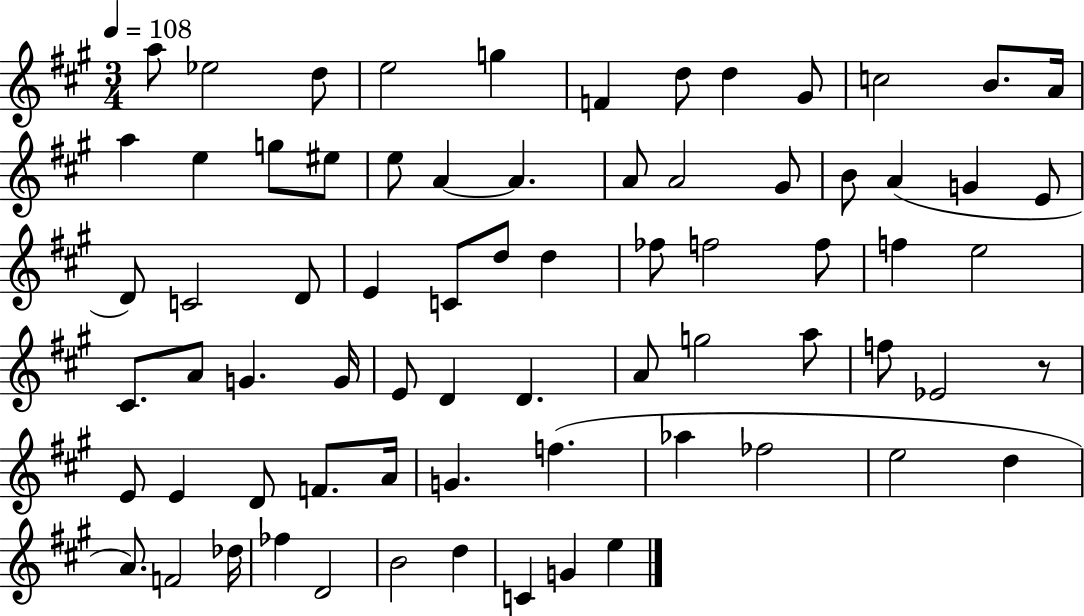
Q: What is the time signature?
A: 3/4